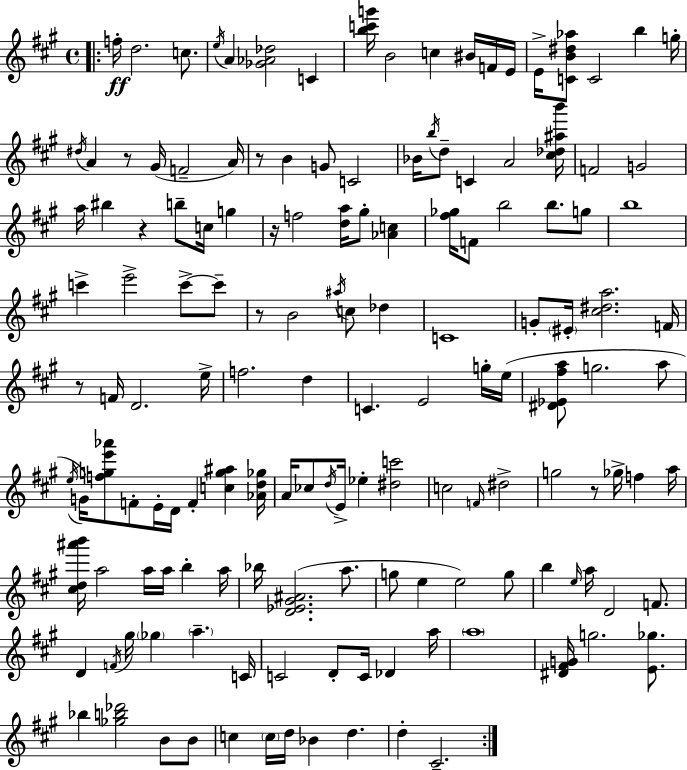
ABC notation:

X:1
T:
M:C
L:1/8
K:A
|: !ff!.=f/2 d6 =c3/2 | {/e/2} A2 [_G_A_d]4 =C2 | [b=c'=g']/2 B4 =c2 ^B/2 =F/2 E/2 | !accent!E/2 [=CB^d_a] =C4 b2 .=g/2 |
{/^d/2} A2 z (G/2 !tenuto!=F4 A/2) | z B2 =G =C4 | _B/2 {/=b/2} !tenuto!d =C2 A4 [^c_d^a=b']/2 | =F4 =G4 |
a/2 ^b2 z2 !tenuto!=b =c/2 =g2 | z/2 =f4 [da]/2 .g [_A=c]2 | [f_g]/2 =F b4 b3/2 =g | b8 |
!accent!=c'2 !accent!e'4 !accent!=c'- !tenuto!=c' | z B4 {/^a/2} =c _d2 | =C8 | .=G .^E/2 [c^da]6 =F/2 |
z =F/2 D6 !accent!e/2 | =f6 d2 | =C3 E4 .=g/2 (e/2 | [^D_Efa] =g6 a |
{/e/2} =G/2) [=f=ge'_a'] .=F .E/2 D/2 .=F2 [=c=g^a]2 [_Ad_g]/2 | A/2 _c {/d/2} !accent!E/2 ._e2 [^d=c']4 | =c4 {=F/2} !accent!^d4 | =g4 z !accent!_g/2 =f2 a/2 |
[cd^a'b']/2 =a4 =a/2 =a/2 .b2 =a/2 | _b/2 ([D_EG^A]6 =a3/2 | =g e2 e4) =g | b2 {e/2} a/2 D4 =F3/2 |
D2 {/=F/2} g/2 _g2 !tenuto!a3 =C/2 | =C4 .D =C/2 _D2 a/2 | a8 | [^DF=G]/2 =g6 [E_g]3/2 |
_b2 [_g=b_d']4 =B =B | =c2 =c/2 d/2 _B2 d3 | .d2 !tenuto!C6 :|